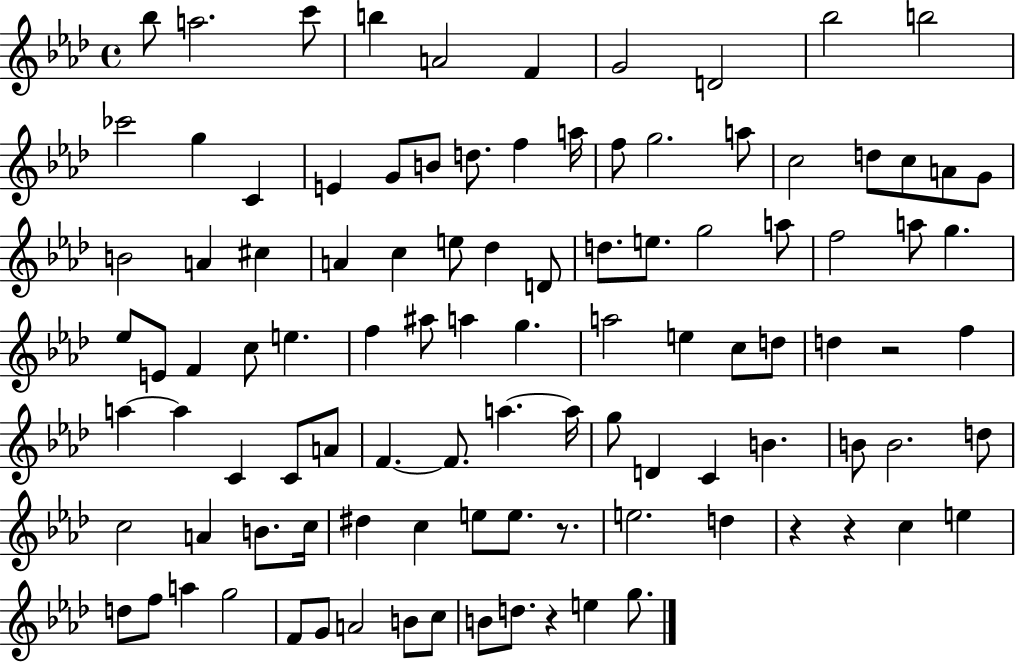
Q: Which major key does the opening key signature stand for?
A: Ab major